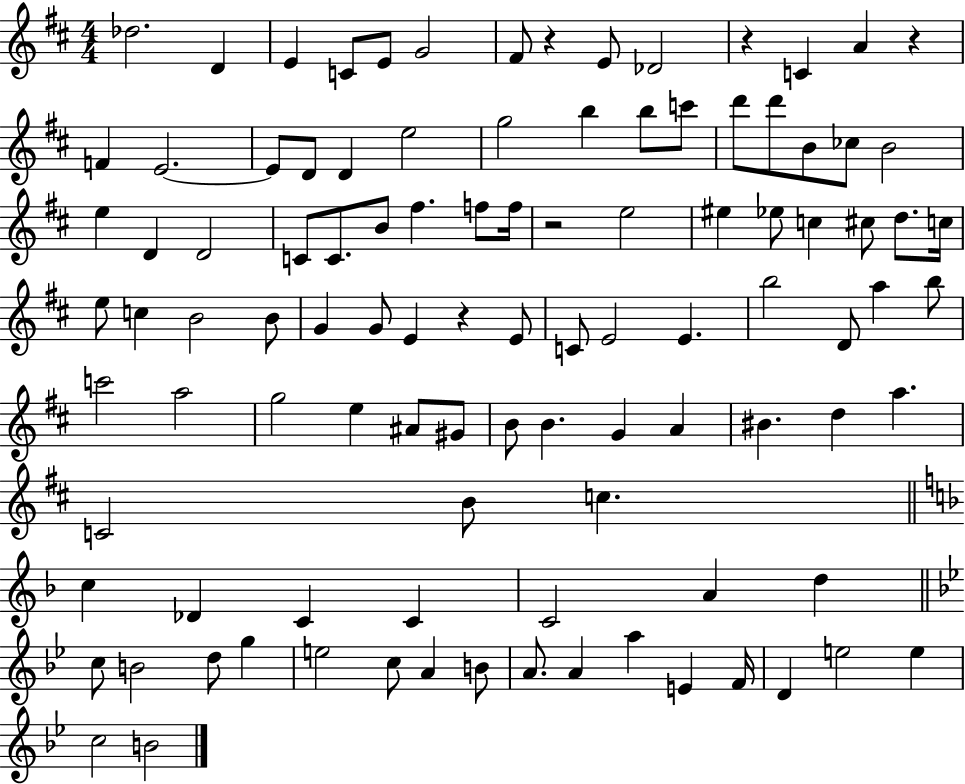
X:1
T:
M:4/4
L:1/8
K:D
_d6 =D2 | E2 =C E G4 | F z2 E _D4 | z2 =C2 A2 z2 |
=F2 E6- | E D D2 e4 | g4 b2 b =c' | d' d' B _c B4 |
e2 D2 D4 | =C =C3/2 B f3 =f =f/2 | z4 e4 | ^e2 _e =c2 ^c d3/2 =c/2 |
e =c2 B4 B | G2 G E2 z2 E | =C E4 E3 | b4 D a2 b |
=c'4 a4 | g4 e2 ^A ^G | B B3 G2 A2 | ^B3 d2 a3 |
=C4 B =c3 ||
K:F
c2 _D2 C2 C2 | C4 A2 d2 ||
K:Gm
c =B4 d g2 | =e4 c A2 =B | A3/2 A2 a2 =E2 F/2 | D2 =e4 =e2 |
c4 =B4 |]